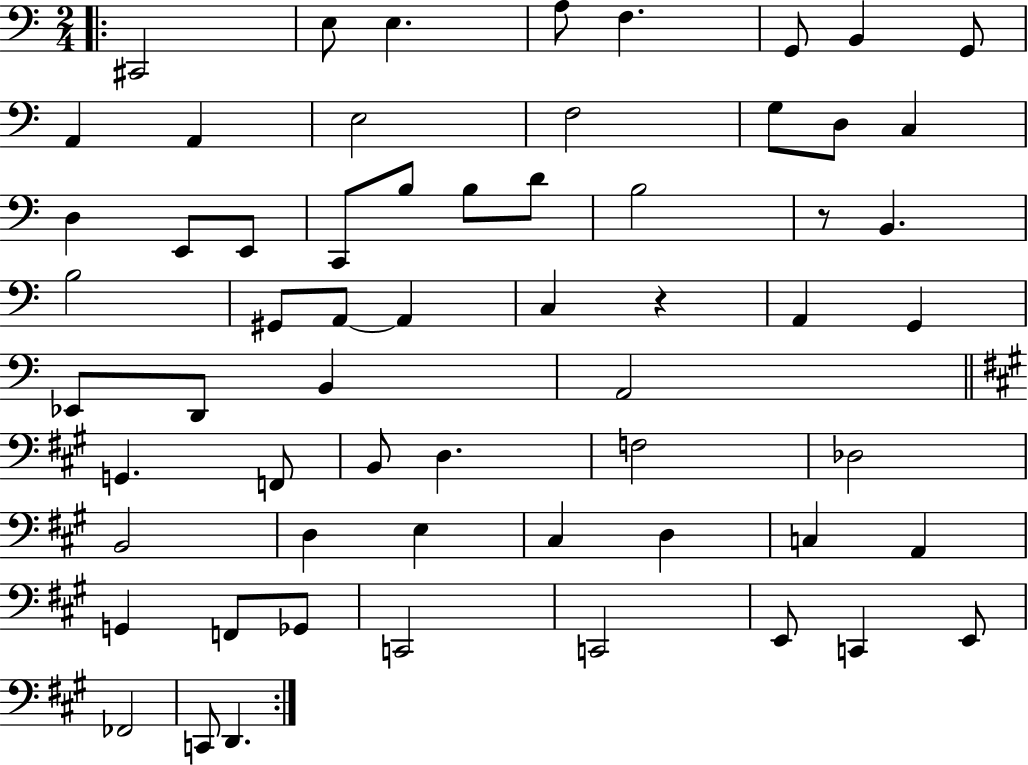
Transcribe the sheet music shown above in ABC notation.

X:1
T:
M:2/4
L:1/8
K:C clef=bass
|: ^C,,4 | E, E,3 | A, F,3 | G,, B,,2 G,, |
A,,2 A,,2 | E,4 | F,4 | G, D, C,2 |
D,2 E,, E,, | C,, B, B, D | B,4 | z B,,3 |
B,4 | ^G,, A,,- A,,2 | C,2 z2 | A,,2 G,,2 |
_E,, D,, B,,2 | A,,4 ||
K:A clef=bass
=G,,3 =F,, | B,, D,3 | =F,4 | _D,4 |
B,,4 | D,2 E,2 | C,2 D,2 | =C,2 A,,2 |
=G,,2 =F,, _G,, | =C,,4 | =C,,4 | E,, =C,,2 E,, |
_F,,4 | =C,, D,,3 :|